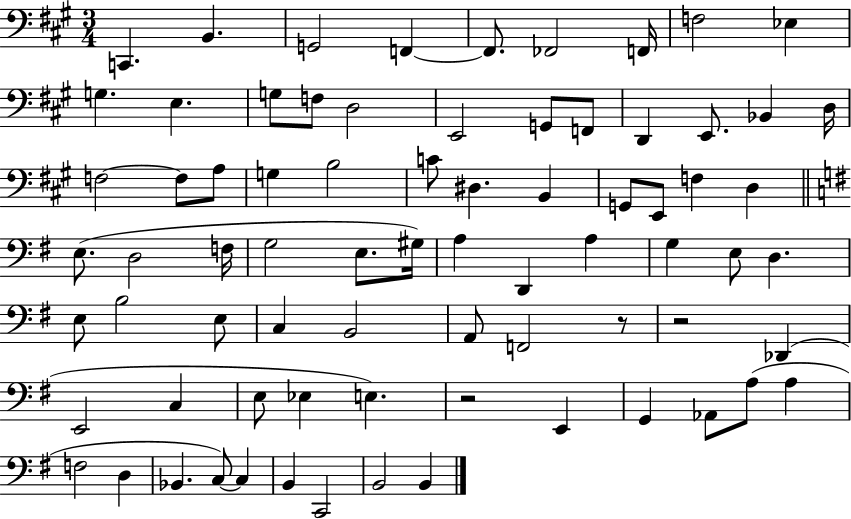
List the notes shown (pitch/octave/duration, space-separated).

C2/q. B2/q. G2/h F2/q F2/e. Fb2/h F2/s F3/h Eb3/q G3/q. E3/q. G3/e F3/e D3/h E2/h G2/e F2/e D2/q E2/e. Bb2/q D3/s F3/h F3/e A3/e G3/q B3/h C4/e D#3/q. B2/q G2/e E2/e F3/q D3/q E3/e. D3/h F3/s G3/h E3/e. G#3/s A3/q D2/q A3/q G3/q E3/e D3/q. E3/e B3/h E3/e C3/q B2/h A2/e F2/h R/e R/h Db2/q E2/h C3/q E3/e Eb3/q E3/q. R/h E2/q G2/q Ab2/e A3/e A3/q F3/h D3/q Bb2/q. C3/e C3/q B2/q C2/h B2/h B2/q